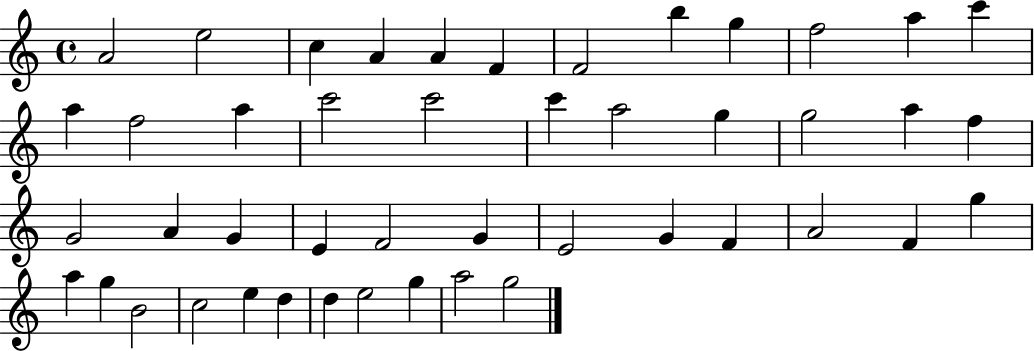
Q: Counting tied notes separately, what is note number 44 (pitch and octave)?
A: G5